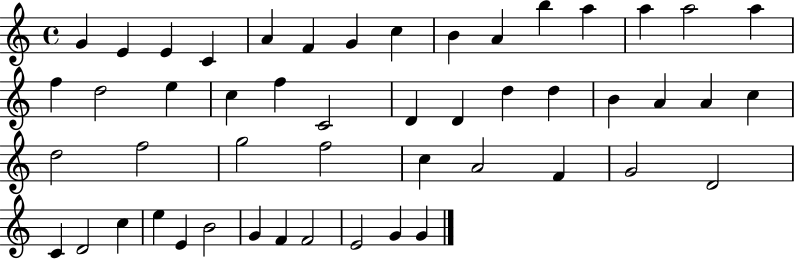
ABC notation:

X:1
T:
M:C
L:1/8
K:C
G2 E2 E2 C2 | A2 F2 G2 c2 | B2 A2 b2 a2 | a2 a4 a2 |
f2 d4 e2 | c2 f2 C4 | D2 D2 d2 d2 | B2 A2 A2 c2 |
d4 f4 | g4 f4 | c2 A4 F2 | G4 D4 |
C2 D4 c2 | e2 E2 B4 | G2 F2 F4 | E4 G2 G2 |]